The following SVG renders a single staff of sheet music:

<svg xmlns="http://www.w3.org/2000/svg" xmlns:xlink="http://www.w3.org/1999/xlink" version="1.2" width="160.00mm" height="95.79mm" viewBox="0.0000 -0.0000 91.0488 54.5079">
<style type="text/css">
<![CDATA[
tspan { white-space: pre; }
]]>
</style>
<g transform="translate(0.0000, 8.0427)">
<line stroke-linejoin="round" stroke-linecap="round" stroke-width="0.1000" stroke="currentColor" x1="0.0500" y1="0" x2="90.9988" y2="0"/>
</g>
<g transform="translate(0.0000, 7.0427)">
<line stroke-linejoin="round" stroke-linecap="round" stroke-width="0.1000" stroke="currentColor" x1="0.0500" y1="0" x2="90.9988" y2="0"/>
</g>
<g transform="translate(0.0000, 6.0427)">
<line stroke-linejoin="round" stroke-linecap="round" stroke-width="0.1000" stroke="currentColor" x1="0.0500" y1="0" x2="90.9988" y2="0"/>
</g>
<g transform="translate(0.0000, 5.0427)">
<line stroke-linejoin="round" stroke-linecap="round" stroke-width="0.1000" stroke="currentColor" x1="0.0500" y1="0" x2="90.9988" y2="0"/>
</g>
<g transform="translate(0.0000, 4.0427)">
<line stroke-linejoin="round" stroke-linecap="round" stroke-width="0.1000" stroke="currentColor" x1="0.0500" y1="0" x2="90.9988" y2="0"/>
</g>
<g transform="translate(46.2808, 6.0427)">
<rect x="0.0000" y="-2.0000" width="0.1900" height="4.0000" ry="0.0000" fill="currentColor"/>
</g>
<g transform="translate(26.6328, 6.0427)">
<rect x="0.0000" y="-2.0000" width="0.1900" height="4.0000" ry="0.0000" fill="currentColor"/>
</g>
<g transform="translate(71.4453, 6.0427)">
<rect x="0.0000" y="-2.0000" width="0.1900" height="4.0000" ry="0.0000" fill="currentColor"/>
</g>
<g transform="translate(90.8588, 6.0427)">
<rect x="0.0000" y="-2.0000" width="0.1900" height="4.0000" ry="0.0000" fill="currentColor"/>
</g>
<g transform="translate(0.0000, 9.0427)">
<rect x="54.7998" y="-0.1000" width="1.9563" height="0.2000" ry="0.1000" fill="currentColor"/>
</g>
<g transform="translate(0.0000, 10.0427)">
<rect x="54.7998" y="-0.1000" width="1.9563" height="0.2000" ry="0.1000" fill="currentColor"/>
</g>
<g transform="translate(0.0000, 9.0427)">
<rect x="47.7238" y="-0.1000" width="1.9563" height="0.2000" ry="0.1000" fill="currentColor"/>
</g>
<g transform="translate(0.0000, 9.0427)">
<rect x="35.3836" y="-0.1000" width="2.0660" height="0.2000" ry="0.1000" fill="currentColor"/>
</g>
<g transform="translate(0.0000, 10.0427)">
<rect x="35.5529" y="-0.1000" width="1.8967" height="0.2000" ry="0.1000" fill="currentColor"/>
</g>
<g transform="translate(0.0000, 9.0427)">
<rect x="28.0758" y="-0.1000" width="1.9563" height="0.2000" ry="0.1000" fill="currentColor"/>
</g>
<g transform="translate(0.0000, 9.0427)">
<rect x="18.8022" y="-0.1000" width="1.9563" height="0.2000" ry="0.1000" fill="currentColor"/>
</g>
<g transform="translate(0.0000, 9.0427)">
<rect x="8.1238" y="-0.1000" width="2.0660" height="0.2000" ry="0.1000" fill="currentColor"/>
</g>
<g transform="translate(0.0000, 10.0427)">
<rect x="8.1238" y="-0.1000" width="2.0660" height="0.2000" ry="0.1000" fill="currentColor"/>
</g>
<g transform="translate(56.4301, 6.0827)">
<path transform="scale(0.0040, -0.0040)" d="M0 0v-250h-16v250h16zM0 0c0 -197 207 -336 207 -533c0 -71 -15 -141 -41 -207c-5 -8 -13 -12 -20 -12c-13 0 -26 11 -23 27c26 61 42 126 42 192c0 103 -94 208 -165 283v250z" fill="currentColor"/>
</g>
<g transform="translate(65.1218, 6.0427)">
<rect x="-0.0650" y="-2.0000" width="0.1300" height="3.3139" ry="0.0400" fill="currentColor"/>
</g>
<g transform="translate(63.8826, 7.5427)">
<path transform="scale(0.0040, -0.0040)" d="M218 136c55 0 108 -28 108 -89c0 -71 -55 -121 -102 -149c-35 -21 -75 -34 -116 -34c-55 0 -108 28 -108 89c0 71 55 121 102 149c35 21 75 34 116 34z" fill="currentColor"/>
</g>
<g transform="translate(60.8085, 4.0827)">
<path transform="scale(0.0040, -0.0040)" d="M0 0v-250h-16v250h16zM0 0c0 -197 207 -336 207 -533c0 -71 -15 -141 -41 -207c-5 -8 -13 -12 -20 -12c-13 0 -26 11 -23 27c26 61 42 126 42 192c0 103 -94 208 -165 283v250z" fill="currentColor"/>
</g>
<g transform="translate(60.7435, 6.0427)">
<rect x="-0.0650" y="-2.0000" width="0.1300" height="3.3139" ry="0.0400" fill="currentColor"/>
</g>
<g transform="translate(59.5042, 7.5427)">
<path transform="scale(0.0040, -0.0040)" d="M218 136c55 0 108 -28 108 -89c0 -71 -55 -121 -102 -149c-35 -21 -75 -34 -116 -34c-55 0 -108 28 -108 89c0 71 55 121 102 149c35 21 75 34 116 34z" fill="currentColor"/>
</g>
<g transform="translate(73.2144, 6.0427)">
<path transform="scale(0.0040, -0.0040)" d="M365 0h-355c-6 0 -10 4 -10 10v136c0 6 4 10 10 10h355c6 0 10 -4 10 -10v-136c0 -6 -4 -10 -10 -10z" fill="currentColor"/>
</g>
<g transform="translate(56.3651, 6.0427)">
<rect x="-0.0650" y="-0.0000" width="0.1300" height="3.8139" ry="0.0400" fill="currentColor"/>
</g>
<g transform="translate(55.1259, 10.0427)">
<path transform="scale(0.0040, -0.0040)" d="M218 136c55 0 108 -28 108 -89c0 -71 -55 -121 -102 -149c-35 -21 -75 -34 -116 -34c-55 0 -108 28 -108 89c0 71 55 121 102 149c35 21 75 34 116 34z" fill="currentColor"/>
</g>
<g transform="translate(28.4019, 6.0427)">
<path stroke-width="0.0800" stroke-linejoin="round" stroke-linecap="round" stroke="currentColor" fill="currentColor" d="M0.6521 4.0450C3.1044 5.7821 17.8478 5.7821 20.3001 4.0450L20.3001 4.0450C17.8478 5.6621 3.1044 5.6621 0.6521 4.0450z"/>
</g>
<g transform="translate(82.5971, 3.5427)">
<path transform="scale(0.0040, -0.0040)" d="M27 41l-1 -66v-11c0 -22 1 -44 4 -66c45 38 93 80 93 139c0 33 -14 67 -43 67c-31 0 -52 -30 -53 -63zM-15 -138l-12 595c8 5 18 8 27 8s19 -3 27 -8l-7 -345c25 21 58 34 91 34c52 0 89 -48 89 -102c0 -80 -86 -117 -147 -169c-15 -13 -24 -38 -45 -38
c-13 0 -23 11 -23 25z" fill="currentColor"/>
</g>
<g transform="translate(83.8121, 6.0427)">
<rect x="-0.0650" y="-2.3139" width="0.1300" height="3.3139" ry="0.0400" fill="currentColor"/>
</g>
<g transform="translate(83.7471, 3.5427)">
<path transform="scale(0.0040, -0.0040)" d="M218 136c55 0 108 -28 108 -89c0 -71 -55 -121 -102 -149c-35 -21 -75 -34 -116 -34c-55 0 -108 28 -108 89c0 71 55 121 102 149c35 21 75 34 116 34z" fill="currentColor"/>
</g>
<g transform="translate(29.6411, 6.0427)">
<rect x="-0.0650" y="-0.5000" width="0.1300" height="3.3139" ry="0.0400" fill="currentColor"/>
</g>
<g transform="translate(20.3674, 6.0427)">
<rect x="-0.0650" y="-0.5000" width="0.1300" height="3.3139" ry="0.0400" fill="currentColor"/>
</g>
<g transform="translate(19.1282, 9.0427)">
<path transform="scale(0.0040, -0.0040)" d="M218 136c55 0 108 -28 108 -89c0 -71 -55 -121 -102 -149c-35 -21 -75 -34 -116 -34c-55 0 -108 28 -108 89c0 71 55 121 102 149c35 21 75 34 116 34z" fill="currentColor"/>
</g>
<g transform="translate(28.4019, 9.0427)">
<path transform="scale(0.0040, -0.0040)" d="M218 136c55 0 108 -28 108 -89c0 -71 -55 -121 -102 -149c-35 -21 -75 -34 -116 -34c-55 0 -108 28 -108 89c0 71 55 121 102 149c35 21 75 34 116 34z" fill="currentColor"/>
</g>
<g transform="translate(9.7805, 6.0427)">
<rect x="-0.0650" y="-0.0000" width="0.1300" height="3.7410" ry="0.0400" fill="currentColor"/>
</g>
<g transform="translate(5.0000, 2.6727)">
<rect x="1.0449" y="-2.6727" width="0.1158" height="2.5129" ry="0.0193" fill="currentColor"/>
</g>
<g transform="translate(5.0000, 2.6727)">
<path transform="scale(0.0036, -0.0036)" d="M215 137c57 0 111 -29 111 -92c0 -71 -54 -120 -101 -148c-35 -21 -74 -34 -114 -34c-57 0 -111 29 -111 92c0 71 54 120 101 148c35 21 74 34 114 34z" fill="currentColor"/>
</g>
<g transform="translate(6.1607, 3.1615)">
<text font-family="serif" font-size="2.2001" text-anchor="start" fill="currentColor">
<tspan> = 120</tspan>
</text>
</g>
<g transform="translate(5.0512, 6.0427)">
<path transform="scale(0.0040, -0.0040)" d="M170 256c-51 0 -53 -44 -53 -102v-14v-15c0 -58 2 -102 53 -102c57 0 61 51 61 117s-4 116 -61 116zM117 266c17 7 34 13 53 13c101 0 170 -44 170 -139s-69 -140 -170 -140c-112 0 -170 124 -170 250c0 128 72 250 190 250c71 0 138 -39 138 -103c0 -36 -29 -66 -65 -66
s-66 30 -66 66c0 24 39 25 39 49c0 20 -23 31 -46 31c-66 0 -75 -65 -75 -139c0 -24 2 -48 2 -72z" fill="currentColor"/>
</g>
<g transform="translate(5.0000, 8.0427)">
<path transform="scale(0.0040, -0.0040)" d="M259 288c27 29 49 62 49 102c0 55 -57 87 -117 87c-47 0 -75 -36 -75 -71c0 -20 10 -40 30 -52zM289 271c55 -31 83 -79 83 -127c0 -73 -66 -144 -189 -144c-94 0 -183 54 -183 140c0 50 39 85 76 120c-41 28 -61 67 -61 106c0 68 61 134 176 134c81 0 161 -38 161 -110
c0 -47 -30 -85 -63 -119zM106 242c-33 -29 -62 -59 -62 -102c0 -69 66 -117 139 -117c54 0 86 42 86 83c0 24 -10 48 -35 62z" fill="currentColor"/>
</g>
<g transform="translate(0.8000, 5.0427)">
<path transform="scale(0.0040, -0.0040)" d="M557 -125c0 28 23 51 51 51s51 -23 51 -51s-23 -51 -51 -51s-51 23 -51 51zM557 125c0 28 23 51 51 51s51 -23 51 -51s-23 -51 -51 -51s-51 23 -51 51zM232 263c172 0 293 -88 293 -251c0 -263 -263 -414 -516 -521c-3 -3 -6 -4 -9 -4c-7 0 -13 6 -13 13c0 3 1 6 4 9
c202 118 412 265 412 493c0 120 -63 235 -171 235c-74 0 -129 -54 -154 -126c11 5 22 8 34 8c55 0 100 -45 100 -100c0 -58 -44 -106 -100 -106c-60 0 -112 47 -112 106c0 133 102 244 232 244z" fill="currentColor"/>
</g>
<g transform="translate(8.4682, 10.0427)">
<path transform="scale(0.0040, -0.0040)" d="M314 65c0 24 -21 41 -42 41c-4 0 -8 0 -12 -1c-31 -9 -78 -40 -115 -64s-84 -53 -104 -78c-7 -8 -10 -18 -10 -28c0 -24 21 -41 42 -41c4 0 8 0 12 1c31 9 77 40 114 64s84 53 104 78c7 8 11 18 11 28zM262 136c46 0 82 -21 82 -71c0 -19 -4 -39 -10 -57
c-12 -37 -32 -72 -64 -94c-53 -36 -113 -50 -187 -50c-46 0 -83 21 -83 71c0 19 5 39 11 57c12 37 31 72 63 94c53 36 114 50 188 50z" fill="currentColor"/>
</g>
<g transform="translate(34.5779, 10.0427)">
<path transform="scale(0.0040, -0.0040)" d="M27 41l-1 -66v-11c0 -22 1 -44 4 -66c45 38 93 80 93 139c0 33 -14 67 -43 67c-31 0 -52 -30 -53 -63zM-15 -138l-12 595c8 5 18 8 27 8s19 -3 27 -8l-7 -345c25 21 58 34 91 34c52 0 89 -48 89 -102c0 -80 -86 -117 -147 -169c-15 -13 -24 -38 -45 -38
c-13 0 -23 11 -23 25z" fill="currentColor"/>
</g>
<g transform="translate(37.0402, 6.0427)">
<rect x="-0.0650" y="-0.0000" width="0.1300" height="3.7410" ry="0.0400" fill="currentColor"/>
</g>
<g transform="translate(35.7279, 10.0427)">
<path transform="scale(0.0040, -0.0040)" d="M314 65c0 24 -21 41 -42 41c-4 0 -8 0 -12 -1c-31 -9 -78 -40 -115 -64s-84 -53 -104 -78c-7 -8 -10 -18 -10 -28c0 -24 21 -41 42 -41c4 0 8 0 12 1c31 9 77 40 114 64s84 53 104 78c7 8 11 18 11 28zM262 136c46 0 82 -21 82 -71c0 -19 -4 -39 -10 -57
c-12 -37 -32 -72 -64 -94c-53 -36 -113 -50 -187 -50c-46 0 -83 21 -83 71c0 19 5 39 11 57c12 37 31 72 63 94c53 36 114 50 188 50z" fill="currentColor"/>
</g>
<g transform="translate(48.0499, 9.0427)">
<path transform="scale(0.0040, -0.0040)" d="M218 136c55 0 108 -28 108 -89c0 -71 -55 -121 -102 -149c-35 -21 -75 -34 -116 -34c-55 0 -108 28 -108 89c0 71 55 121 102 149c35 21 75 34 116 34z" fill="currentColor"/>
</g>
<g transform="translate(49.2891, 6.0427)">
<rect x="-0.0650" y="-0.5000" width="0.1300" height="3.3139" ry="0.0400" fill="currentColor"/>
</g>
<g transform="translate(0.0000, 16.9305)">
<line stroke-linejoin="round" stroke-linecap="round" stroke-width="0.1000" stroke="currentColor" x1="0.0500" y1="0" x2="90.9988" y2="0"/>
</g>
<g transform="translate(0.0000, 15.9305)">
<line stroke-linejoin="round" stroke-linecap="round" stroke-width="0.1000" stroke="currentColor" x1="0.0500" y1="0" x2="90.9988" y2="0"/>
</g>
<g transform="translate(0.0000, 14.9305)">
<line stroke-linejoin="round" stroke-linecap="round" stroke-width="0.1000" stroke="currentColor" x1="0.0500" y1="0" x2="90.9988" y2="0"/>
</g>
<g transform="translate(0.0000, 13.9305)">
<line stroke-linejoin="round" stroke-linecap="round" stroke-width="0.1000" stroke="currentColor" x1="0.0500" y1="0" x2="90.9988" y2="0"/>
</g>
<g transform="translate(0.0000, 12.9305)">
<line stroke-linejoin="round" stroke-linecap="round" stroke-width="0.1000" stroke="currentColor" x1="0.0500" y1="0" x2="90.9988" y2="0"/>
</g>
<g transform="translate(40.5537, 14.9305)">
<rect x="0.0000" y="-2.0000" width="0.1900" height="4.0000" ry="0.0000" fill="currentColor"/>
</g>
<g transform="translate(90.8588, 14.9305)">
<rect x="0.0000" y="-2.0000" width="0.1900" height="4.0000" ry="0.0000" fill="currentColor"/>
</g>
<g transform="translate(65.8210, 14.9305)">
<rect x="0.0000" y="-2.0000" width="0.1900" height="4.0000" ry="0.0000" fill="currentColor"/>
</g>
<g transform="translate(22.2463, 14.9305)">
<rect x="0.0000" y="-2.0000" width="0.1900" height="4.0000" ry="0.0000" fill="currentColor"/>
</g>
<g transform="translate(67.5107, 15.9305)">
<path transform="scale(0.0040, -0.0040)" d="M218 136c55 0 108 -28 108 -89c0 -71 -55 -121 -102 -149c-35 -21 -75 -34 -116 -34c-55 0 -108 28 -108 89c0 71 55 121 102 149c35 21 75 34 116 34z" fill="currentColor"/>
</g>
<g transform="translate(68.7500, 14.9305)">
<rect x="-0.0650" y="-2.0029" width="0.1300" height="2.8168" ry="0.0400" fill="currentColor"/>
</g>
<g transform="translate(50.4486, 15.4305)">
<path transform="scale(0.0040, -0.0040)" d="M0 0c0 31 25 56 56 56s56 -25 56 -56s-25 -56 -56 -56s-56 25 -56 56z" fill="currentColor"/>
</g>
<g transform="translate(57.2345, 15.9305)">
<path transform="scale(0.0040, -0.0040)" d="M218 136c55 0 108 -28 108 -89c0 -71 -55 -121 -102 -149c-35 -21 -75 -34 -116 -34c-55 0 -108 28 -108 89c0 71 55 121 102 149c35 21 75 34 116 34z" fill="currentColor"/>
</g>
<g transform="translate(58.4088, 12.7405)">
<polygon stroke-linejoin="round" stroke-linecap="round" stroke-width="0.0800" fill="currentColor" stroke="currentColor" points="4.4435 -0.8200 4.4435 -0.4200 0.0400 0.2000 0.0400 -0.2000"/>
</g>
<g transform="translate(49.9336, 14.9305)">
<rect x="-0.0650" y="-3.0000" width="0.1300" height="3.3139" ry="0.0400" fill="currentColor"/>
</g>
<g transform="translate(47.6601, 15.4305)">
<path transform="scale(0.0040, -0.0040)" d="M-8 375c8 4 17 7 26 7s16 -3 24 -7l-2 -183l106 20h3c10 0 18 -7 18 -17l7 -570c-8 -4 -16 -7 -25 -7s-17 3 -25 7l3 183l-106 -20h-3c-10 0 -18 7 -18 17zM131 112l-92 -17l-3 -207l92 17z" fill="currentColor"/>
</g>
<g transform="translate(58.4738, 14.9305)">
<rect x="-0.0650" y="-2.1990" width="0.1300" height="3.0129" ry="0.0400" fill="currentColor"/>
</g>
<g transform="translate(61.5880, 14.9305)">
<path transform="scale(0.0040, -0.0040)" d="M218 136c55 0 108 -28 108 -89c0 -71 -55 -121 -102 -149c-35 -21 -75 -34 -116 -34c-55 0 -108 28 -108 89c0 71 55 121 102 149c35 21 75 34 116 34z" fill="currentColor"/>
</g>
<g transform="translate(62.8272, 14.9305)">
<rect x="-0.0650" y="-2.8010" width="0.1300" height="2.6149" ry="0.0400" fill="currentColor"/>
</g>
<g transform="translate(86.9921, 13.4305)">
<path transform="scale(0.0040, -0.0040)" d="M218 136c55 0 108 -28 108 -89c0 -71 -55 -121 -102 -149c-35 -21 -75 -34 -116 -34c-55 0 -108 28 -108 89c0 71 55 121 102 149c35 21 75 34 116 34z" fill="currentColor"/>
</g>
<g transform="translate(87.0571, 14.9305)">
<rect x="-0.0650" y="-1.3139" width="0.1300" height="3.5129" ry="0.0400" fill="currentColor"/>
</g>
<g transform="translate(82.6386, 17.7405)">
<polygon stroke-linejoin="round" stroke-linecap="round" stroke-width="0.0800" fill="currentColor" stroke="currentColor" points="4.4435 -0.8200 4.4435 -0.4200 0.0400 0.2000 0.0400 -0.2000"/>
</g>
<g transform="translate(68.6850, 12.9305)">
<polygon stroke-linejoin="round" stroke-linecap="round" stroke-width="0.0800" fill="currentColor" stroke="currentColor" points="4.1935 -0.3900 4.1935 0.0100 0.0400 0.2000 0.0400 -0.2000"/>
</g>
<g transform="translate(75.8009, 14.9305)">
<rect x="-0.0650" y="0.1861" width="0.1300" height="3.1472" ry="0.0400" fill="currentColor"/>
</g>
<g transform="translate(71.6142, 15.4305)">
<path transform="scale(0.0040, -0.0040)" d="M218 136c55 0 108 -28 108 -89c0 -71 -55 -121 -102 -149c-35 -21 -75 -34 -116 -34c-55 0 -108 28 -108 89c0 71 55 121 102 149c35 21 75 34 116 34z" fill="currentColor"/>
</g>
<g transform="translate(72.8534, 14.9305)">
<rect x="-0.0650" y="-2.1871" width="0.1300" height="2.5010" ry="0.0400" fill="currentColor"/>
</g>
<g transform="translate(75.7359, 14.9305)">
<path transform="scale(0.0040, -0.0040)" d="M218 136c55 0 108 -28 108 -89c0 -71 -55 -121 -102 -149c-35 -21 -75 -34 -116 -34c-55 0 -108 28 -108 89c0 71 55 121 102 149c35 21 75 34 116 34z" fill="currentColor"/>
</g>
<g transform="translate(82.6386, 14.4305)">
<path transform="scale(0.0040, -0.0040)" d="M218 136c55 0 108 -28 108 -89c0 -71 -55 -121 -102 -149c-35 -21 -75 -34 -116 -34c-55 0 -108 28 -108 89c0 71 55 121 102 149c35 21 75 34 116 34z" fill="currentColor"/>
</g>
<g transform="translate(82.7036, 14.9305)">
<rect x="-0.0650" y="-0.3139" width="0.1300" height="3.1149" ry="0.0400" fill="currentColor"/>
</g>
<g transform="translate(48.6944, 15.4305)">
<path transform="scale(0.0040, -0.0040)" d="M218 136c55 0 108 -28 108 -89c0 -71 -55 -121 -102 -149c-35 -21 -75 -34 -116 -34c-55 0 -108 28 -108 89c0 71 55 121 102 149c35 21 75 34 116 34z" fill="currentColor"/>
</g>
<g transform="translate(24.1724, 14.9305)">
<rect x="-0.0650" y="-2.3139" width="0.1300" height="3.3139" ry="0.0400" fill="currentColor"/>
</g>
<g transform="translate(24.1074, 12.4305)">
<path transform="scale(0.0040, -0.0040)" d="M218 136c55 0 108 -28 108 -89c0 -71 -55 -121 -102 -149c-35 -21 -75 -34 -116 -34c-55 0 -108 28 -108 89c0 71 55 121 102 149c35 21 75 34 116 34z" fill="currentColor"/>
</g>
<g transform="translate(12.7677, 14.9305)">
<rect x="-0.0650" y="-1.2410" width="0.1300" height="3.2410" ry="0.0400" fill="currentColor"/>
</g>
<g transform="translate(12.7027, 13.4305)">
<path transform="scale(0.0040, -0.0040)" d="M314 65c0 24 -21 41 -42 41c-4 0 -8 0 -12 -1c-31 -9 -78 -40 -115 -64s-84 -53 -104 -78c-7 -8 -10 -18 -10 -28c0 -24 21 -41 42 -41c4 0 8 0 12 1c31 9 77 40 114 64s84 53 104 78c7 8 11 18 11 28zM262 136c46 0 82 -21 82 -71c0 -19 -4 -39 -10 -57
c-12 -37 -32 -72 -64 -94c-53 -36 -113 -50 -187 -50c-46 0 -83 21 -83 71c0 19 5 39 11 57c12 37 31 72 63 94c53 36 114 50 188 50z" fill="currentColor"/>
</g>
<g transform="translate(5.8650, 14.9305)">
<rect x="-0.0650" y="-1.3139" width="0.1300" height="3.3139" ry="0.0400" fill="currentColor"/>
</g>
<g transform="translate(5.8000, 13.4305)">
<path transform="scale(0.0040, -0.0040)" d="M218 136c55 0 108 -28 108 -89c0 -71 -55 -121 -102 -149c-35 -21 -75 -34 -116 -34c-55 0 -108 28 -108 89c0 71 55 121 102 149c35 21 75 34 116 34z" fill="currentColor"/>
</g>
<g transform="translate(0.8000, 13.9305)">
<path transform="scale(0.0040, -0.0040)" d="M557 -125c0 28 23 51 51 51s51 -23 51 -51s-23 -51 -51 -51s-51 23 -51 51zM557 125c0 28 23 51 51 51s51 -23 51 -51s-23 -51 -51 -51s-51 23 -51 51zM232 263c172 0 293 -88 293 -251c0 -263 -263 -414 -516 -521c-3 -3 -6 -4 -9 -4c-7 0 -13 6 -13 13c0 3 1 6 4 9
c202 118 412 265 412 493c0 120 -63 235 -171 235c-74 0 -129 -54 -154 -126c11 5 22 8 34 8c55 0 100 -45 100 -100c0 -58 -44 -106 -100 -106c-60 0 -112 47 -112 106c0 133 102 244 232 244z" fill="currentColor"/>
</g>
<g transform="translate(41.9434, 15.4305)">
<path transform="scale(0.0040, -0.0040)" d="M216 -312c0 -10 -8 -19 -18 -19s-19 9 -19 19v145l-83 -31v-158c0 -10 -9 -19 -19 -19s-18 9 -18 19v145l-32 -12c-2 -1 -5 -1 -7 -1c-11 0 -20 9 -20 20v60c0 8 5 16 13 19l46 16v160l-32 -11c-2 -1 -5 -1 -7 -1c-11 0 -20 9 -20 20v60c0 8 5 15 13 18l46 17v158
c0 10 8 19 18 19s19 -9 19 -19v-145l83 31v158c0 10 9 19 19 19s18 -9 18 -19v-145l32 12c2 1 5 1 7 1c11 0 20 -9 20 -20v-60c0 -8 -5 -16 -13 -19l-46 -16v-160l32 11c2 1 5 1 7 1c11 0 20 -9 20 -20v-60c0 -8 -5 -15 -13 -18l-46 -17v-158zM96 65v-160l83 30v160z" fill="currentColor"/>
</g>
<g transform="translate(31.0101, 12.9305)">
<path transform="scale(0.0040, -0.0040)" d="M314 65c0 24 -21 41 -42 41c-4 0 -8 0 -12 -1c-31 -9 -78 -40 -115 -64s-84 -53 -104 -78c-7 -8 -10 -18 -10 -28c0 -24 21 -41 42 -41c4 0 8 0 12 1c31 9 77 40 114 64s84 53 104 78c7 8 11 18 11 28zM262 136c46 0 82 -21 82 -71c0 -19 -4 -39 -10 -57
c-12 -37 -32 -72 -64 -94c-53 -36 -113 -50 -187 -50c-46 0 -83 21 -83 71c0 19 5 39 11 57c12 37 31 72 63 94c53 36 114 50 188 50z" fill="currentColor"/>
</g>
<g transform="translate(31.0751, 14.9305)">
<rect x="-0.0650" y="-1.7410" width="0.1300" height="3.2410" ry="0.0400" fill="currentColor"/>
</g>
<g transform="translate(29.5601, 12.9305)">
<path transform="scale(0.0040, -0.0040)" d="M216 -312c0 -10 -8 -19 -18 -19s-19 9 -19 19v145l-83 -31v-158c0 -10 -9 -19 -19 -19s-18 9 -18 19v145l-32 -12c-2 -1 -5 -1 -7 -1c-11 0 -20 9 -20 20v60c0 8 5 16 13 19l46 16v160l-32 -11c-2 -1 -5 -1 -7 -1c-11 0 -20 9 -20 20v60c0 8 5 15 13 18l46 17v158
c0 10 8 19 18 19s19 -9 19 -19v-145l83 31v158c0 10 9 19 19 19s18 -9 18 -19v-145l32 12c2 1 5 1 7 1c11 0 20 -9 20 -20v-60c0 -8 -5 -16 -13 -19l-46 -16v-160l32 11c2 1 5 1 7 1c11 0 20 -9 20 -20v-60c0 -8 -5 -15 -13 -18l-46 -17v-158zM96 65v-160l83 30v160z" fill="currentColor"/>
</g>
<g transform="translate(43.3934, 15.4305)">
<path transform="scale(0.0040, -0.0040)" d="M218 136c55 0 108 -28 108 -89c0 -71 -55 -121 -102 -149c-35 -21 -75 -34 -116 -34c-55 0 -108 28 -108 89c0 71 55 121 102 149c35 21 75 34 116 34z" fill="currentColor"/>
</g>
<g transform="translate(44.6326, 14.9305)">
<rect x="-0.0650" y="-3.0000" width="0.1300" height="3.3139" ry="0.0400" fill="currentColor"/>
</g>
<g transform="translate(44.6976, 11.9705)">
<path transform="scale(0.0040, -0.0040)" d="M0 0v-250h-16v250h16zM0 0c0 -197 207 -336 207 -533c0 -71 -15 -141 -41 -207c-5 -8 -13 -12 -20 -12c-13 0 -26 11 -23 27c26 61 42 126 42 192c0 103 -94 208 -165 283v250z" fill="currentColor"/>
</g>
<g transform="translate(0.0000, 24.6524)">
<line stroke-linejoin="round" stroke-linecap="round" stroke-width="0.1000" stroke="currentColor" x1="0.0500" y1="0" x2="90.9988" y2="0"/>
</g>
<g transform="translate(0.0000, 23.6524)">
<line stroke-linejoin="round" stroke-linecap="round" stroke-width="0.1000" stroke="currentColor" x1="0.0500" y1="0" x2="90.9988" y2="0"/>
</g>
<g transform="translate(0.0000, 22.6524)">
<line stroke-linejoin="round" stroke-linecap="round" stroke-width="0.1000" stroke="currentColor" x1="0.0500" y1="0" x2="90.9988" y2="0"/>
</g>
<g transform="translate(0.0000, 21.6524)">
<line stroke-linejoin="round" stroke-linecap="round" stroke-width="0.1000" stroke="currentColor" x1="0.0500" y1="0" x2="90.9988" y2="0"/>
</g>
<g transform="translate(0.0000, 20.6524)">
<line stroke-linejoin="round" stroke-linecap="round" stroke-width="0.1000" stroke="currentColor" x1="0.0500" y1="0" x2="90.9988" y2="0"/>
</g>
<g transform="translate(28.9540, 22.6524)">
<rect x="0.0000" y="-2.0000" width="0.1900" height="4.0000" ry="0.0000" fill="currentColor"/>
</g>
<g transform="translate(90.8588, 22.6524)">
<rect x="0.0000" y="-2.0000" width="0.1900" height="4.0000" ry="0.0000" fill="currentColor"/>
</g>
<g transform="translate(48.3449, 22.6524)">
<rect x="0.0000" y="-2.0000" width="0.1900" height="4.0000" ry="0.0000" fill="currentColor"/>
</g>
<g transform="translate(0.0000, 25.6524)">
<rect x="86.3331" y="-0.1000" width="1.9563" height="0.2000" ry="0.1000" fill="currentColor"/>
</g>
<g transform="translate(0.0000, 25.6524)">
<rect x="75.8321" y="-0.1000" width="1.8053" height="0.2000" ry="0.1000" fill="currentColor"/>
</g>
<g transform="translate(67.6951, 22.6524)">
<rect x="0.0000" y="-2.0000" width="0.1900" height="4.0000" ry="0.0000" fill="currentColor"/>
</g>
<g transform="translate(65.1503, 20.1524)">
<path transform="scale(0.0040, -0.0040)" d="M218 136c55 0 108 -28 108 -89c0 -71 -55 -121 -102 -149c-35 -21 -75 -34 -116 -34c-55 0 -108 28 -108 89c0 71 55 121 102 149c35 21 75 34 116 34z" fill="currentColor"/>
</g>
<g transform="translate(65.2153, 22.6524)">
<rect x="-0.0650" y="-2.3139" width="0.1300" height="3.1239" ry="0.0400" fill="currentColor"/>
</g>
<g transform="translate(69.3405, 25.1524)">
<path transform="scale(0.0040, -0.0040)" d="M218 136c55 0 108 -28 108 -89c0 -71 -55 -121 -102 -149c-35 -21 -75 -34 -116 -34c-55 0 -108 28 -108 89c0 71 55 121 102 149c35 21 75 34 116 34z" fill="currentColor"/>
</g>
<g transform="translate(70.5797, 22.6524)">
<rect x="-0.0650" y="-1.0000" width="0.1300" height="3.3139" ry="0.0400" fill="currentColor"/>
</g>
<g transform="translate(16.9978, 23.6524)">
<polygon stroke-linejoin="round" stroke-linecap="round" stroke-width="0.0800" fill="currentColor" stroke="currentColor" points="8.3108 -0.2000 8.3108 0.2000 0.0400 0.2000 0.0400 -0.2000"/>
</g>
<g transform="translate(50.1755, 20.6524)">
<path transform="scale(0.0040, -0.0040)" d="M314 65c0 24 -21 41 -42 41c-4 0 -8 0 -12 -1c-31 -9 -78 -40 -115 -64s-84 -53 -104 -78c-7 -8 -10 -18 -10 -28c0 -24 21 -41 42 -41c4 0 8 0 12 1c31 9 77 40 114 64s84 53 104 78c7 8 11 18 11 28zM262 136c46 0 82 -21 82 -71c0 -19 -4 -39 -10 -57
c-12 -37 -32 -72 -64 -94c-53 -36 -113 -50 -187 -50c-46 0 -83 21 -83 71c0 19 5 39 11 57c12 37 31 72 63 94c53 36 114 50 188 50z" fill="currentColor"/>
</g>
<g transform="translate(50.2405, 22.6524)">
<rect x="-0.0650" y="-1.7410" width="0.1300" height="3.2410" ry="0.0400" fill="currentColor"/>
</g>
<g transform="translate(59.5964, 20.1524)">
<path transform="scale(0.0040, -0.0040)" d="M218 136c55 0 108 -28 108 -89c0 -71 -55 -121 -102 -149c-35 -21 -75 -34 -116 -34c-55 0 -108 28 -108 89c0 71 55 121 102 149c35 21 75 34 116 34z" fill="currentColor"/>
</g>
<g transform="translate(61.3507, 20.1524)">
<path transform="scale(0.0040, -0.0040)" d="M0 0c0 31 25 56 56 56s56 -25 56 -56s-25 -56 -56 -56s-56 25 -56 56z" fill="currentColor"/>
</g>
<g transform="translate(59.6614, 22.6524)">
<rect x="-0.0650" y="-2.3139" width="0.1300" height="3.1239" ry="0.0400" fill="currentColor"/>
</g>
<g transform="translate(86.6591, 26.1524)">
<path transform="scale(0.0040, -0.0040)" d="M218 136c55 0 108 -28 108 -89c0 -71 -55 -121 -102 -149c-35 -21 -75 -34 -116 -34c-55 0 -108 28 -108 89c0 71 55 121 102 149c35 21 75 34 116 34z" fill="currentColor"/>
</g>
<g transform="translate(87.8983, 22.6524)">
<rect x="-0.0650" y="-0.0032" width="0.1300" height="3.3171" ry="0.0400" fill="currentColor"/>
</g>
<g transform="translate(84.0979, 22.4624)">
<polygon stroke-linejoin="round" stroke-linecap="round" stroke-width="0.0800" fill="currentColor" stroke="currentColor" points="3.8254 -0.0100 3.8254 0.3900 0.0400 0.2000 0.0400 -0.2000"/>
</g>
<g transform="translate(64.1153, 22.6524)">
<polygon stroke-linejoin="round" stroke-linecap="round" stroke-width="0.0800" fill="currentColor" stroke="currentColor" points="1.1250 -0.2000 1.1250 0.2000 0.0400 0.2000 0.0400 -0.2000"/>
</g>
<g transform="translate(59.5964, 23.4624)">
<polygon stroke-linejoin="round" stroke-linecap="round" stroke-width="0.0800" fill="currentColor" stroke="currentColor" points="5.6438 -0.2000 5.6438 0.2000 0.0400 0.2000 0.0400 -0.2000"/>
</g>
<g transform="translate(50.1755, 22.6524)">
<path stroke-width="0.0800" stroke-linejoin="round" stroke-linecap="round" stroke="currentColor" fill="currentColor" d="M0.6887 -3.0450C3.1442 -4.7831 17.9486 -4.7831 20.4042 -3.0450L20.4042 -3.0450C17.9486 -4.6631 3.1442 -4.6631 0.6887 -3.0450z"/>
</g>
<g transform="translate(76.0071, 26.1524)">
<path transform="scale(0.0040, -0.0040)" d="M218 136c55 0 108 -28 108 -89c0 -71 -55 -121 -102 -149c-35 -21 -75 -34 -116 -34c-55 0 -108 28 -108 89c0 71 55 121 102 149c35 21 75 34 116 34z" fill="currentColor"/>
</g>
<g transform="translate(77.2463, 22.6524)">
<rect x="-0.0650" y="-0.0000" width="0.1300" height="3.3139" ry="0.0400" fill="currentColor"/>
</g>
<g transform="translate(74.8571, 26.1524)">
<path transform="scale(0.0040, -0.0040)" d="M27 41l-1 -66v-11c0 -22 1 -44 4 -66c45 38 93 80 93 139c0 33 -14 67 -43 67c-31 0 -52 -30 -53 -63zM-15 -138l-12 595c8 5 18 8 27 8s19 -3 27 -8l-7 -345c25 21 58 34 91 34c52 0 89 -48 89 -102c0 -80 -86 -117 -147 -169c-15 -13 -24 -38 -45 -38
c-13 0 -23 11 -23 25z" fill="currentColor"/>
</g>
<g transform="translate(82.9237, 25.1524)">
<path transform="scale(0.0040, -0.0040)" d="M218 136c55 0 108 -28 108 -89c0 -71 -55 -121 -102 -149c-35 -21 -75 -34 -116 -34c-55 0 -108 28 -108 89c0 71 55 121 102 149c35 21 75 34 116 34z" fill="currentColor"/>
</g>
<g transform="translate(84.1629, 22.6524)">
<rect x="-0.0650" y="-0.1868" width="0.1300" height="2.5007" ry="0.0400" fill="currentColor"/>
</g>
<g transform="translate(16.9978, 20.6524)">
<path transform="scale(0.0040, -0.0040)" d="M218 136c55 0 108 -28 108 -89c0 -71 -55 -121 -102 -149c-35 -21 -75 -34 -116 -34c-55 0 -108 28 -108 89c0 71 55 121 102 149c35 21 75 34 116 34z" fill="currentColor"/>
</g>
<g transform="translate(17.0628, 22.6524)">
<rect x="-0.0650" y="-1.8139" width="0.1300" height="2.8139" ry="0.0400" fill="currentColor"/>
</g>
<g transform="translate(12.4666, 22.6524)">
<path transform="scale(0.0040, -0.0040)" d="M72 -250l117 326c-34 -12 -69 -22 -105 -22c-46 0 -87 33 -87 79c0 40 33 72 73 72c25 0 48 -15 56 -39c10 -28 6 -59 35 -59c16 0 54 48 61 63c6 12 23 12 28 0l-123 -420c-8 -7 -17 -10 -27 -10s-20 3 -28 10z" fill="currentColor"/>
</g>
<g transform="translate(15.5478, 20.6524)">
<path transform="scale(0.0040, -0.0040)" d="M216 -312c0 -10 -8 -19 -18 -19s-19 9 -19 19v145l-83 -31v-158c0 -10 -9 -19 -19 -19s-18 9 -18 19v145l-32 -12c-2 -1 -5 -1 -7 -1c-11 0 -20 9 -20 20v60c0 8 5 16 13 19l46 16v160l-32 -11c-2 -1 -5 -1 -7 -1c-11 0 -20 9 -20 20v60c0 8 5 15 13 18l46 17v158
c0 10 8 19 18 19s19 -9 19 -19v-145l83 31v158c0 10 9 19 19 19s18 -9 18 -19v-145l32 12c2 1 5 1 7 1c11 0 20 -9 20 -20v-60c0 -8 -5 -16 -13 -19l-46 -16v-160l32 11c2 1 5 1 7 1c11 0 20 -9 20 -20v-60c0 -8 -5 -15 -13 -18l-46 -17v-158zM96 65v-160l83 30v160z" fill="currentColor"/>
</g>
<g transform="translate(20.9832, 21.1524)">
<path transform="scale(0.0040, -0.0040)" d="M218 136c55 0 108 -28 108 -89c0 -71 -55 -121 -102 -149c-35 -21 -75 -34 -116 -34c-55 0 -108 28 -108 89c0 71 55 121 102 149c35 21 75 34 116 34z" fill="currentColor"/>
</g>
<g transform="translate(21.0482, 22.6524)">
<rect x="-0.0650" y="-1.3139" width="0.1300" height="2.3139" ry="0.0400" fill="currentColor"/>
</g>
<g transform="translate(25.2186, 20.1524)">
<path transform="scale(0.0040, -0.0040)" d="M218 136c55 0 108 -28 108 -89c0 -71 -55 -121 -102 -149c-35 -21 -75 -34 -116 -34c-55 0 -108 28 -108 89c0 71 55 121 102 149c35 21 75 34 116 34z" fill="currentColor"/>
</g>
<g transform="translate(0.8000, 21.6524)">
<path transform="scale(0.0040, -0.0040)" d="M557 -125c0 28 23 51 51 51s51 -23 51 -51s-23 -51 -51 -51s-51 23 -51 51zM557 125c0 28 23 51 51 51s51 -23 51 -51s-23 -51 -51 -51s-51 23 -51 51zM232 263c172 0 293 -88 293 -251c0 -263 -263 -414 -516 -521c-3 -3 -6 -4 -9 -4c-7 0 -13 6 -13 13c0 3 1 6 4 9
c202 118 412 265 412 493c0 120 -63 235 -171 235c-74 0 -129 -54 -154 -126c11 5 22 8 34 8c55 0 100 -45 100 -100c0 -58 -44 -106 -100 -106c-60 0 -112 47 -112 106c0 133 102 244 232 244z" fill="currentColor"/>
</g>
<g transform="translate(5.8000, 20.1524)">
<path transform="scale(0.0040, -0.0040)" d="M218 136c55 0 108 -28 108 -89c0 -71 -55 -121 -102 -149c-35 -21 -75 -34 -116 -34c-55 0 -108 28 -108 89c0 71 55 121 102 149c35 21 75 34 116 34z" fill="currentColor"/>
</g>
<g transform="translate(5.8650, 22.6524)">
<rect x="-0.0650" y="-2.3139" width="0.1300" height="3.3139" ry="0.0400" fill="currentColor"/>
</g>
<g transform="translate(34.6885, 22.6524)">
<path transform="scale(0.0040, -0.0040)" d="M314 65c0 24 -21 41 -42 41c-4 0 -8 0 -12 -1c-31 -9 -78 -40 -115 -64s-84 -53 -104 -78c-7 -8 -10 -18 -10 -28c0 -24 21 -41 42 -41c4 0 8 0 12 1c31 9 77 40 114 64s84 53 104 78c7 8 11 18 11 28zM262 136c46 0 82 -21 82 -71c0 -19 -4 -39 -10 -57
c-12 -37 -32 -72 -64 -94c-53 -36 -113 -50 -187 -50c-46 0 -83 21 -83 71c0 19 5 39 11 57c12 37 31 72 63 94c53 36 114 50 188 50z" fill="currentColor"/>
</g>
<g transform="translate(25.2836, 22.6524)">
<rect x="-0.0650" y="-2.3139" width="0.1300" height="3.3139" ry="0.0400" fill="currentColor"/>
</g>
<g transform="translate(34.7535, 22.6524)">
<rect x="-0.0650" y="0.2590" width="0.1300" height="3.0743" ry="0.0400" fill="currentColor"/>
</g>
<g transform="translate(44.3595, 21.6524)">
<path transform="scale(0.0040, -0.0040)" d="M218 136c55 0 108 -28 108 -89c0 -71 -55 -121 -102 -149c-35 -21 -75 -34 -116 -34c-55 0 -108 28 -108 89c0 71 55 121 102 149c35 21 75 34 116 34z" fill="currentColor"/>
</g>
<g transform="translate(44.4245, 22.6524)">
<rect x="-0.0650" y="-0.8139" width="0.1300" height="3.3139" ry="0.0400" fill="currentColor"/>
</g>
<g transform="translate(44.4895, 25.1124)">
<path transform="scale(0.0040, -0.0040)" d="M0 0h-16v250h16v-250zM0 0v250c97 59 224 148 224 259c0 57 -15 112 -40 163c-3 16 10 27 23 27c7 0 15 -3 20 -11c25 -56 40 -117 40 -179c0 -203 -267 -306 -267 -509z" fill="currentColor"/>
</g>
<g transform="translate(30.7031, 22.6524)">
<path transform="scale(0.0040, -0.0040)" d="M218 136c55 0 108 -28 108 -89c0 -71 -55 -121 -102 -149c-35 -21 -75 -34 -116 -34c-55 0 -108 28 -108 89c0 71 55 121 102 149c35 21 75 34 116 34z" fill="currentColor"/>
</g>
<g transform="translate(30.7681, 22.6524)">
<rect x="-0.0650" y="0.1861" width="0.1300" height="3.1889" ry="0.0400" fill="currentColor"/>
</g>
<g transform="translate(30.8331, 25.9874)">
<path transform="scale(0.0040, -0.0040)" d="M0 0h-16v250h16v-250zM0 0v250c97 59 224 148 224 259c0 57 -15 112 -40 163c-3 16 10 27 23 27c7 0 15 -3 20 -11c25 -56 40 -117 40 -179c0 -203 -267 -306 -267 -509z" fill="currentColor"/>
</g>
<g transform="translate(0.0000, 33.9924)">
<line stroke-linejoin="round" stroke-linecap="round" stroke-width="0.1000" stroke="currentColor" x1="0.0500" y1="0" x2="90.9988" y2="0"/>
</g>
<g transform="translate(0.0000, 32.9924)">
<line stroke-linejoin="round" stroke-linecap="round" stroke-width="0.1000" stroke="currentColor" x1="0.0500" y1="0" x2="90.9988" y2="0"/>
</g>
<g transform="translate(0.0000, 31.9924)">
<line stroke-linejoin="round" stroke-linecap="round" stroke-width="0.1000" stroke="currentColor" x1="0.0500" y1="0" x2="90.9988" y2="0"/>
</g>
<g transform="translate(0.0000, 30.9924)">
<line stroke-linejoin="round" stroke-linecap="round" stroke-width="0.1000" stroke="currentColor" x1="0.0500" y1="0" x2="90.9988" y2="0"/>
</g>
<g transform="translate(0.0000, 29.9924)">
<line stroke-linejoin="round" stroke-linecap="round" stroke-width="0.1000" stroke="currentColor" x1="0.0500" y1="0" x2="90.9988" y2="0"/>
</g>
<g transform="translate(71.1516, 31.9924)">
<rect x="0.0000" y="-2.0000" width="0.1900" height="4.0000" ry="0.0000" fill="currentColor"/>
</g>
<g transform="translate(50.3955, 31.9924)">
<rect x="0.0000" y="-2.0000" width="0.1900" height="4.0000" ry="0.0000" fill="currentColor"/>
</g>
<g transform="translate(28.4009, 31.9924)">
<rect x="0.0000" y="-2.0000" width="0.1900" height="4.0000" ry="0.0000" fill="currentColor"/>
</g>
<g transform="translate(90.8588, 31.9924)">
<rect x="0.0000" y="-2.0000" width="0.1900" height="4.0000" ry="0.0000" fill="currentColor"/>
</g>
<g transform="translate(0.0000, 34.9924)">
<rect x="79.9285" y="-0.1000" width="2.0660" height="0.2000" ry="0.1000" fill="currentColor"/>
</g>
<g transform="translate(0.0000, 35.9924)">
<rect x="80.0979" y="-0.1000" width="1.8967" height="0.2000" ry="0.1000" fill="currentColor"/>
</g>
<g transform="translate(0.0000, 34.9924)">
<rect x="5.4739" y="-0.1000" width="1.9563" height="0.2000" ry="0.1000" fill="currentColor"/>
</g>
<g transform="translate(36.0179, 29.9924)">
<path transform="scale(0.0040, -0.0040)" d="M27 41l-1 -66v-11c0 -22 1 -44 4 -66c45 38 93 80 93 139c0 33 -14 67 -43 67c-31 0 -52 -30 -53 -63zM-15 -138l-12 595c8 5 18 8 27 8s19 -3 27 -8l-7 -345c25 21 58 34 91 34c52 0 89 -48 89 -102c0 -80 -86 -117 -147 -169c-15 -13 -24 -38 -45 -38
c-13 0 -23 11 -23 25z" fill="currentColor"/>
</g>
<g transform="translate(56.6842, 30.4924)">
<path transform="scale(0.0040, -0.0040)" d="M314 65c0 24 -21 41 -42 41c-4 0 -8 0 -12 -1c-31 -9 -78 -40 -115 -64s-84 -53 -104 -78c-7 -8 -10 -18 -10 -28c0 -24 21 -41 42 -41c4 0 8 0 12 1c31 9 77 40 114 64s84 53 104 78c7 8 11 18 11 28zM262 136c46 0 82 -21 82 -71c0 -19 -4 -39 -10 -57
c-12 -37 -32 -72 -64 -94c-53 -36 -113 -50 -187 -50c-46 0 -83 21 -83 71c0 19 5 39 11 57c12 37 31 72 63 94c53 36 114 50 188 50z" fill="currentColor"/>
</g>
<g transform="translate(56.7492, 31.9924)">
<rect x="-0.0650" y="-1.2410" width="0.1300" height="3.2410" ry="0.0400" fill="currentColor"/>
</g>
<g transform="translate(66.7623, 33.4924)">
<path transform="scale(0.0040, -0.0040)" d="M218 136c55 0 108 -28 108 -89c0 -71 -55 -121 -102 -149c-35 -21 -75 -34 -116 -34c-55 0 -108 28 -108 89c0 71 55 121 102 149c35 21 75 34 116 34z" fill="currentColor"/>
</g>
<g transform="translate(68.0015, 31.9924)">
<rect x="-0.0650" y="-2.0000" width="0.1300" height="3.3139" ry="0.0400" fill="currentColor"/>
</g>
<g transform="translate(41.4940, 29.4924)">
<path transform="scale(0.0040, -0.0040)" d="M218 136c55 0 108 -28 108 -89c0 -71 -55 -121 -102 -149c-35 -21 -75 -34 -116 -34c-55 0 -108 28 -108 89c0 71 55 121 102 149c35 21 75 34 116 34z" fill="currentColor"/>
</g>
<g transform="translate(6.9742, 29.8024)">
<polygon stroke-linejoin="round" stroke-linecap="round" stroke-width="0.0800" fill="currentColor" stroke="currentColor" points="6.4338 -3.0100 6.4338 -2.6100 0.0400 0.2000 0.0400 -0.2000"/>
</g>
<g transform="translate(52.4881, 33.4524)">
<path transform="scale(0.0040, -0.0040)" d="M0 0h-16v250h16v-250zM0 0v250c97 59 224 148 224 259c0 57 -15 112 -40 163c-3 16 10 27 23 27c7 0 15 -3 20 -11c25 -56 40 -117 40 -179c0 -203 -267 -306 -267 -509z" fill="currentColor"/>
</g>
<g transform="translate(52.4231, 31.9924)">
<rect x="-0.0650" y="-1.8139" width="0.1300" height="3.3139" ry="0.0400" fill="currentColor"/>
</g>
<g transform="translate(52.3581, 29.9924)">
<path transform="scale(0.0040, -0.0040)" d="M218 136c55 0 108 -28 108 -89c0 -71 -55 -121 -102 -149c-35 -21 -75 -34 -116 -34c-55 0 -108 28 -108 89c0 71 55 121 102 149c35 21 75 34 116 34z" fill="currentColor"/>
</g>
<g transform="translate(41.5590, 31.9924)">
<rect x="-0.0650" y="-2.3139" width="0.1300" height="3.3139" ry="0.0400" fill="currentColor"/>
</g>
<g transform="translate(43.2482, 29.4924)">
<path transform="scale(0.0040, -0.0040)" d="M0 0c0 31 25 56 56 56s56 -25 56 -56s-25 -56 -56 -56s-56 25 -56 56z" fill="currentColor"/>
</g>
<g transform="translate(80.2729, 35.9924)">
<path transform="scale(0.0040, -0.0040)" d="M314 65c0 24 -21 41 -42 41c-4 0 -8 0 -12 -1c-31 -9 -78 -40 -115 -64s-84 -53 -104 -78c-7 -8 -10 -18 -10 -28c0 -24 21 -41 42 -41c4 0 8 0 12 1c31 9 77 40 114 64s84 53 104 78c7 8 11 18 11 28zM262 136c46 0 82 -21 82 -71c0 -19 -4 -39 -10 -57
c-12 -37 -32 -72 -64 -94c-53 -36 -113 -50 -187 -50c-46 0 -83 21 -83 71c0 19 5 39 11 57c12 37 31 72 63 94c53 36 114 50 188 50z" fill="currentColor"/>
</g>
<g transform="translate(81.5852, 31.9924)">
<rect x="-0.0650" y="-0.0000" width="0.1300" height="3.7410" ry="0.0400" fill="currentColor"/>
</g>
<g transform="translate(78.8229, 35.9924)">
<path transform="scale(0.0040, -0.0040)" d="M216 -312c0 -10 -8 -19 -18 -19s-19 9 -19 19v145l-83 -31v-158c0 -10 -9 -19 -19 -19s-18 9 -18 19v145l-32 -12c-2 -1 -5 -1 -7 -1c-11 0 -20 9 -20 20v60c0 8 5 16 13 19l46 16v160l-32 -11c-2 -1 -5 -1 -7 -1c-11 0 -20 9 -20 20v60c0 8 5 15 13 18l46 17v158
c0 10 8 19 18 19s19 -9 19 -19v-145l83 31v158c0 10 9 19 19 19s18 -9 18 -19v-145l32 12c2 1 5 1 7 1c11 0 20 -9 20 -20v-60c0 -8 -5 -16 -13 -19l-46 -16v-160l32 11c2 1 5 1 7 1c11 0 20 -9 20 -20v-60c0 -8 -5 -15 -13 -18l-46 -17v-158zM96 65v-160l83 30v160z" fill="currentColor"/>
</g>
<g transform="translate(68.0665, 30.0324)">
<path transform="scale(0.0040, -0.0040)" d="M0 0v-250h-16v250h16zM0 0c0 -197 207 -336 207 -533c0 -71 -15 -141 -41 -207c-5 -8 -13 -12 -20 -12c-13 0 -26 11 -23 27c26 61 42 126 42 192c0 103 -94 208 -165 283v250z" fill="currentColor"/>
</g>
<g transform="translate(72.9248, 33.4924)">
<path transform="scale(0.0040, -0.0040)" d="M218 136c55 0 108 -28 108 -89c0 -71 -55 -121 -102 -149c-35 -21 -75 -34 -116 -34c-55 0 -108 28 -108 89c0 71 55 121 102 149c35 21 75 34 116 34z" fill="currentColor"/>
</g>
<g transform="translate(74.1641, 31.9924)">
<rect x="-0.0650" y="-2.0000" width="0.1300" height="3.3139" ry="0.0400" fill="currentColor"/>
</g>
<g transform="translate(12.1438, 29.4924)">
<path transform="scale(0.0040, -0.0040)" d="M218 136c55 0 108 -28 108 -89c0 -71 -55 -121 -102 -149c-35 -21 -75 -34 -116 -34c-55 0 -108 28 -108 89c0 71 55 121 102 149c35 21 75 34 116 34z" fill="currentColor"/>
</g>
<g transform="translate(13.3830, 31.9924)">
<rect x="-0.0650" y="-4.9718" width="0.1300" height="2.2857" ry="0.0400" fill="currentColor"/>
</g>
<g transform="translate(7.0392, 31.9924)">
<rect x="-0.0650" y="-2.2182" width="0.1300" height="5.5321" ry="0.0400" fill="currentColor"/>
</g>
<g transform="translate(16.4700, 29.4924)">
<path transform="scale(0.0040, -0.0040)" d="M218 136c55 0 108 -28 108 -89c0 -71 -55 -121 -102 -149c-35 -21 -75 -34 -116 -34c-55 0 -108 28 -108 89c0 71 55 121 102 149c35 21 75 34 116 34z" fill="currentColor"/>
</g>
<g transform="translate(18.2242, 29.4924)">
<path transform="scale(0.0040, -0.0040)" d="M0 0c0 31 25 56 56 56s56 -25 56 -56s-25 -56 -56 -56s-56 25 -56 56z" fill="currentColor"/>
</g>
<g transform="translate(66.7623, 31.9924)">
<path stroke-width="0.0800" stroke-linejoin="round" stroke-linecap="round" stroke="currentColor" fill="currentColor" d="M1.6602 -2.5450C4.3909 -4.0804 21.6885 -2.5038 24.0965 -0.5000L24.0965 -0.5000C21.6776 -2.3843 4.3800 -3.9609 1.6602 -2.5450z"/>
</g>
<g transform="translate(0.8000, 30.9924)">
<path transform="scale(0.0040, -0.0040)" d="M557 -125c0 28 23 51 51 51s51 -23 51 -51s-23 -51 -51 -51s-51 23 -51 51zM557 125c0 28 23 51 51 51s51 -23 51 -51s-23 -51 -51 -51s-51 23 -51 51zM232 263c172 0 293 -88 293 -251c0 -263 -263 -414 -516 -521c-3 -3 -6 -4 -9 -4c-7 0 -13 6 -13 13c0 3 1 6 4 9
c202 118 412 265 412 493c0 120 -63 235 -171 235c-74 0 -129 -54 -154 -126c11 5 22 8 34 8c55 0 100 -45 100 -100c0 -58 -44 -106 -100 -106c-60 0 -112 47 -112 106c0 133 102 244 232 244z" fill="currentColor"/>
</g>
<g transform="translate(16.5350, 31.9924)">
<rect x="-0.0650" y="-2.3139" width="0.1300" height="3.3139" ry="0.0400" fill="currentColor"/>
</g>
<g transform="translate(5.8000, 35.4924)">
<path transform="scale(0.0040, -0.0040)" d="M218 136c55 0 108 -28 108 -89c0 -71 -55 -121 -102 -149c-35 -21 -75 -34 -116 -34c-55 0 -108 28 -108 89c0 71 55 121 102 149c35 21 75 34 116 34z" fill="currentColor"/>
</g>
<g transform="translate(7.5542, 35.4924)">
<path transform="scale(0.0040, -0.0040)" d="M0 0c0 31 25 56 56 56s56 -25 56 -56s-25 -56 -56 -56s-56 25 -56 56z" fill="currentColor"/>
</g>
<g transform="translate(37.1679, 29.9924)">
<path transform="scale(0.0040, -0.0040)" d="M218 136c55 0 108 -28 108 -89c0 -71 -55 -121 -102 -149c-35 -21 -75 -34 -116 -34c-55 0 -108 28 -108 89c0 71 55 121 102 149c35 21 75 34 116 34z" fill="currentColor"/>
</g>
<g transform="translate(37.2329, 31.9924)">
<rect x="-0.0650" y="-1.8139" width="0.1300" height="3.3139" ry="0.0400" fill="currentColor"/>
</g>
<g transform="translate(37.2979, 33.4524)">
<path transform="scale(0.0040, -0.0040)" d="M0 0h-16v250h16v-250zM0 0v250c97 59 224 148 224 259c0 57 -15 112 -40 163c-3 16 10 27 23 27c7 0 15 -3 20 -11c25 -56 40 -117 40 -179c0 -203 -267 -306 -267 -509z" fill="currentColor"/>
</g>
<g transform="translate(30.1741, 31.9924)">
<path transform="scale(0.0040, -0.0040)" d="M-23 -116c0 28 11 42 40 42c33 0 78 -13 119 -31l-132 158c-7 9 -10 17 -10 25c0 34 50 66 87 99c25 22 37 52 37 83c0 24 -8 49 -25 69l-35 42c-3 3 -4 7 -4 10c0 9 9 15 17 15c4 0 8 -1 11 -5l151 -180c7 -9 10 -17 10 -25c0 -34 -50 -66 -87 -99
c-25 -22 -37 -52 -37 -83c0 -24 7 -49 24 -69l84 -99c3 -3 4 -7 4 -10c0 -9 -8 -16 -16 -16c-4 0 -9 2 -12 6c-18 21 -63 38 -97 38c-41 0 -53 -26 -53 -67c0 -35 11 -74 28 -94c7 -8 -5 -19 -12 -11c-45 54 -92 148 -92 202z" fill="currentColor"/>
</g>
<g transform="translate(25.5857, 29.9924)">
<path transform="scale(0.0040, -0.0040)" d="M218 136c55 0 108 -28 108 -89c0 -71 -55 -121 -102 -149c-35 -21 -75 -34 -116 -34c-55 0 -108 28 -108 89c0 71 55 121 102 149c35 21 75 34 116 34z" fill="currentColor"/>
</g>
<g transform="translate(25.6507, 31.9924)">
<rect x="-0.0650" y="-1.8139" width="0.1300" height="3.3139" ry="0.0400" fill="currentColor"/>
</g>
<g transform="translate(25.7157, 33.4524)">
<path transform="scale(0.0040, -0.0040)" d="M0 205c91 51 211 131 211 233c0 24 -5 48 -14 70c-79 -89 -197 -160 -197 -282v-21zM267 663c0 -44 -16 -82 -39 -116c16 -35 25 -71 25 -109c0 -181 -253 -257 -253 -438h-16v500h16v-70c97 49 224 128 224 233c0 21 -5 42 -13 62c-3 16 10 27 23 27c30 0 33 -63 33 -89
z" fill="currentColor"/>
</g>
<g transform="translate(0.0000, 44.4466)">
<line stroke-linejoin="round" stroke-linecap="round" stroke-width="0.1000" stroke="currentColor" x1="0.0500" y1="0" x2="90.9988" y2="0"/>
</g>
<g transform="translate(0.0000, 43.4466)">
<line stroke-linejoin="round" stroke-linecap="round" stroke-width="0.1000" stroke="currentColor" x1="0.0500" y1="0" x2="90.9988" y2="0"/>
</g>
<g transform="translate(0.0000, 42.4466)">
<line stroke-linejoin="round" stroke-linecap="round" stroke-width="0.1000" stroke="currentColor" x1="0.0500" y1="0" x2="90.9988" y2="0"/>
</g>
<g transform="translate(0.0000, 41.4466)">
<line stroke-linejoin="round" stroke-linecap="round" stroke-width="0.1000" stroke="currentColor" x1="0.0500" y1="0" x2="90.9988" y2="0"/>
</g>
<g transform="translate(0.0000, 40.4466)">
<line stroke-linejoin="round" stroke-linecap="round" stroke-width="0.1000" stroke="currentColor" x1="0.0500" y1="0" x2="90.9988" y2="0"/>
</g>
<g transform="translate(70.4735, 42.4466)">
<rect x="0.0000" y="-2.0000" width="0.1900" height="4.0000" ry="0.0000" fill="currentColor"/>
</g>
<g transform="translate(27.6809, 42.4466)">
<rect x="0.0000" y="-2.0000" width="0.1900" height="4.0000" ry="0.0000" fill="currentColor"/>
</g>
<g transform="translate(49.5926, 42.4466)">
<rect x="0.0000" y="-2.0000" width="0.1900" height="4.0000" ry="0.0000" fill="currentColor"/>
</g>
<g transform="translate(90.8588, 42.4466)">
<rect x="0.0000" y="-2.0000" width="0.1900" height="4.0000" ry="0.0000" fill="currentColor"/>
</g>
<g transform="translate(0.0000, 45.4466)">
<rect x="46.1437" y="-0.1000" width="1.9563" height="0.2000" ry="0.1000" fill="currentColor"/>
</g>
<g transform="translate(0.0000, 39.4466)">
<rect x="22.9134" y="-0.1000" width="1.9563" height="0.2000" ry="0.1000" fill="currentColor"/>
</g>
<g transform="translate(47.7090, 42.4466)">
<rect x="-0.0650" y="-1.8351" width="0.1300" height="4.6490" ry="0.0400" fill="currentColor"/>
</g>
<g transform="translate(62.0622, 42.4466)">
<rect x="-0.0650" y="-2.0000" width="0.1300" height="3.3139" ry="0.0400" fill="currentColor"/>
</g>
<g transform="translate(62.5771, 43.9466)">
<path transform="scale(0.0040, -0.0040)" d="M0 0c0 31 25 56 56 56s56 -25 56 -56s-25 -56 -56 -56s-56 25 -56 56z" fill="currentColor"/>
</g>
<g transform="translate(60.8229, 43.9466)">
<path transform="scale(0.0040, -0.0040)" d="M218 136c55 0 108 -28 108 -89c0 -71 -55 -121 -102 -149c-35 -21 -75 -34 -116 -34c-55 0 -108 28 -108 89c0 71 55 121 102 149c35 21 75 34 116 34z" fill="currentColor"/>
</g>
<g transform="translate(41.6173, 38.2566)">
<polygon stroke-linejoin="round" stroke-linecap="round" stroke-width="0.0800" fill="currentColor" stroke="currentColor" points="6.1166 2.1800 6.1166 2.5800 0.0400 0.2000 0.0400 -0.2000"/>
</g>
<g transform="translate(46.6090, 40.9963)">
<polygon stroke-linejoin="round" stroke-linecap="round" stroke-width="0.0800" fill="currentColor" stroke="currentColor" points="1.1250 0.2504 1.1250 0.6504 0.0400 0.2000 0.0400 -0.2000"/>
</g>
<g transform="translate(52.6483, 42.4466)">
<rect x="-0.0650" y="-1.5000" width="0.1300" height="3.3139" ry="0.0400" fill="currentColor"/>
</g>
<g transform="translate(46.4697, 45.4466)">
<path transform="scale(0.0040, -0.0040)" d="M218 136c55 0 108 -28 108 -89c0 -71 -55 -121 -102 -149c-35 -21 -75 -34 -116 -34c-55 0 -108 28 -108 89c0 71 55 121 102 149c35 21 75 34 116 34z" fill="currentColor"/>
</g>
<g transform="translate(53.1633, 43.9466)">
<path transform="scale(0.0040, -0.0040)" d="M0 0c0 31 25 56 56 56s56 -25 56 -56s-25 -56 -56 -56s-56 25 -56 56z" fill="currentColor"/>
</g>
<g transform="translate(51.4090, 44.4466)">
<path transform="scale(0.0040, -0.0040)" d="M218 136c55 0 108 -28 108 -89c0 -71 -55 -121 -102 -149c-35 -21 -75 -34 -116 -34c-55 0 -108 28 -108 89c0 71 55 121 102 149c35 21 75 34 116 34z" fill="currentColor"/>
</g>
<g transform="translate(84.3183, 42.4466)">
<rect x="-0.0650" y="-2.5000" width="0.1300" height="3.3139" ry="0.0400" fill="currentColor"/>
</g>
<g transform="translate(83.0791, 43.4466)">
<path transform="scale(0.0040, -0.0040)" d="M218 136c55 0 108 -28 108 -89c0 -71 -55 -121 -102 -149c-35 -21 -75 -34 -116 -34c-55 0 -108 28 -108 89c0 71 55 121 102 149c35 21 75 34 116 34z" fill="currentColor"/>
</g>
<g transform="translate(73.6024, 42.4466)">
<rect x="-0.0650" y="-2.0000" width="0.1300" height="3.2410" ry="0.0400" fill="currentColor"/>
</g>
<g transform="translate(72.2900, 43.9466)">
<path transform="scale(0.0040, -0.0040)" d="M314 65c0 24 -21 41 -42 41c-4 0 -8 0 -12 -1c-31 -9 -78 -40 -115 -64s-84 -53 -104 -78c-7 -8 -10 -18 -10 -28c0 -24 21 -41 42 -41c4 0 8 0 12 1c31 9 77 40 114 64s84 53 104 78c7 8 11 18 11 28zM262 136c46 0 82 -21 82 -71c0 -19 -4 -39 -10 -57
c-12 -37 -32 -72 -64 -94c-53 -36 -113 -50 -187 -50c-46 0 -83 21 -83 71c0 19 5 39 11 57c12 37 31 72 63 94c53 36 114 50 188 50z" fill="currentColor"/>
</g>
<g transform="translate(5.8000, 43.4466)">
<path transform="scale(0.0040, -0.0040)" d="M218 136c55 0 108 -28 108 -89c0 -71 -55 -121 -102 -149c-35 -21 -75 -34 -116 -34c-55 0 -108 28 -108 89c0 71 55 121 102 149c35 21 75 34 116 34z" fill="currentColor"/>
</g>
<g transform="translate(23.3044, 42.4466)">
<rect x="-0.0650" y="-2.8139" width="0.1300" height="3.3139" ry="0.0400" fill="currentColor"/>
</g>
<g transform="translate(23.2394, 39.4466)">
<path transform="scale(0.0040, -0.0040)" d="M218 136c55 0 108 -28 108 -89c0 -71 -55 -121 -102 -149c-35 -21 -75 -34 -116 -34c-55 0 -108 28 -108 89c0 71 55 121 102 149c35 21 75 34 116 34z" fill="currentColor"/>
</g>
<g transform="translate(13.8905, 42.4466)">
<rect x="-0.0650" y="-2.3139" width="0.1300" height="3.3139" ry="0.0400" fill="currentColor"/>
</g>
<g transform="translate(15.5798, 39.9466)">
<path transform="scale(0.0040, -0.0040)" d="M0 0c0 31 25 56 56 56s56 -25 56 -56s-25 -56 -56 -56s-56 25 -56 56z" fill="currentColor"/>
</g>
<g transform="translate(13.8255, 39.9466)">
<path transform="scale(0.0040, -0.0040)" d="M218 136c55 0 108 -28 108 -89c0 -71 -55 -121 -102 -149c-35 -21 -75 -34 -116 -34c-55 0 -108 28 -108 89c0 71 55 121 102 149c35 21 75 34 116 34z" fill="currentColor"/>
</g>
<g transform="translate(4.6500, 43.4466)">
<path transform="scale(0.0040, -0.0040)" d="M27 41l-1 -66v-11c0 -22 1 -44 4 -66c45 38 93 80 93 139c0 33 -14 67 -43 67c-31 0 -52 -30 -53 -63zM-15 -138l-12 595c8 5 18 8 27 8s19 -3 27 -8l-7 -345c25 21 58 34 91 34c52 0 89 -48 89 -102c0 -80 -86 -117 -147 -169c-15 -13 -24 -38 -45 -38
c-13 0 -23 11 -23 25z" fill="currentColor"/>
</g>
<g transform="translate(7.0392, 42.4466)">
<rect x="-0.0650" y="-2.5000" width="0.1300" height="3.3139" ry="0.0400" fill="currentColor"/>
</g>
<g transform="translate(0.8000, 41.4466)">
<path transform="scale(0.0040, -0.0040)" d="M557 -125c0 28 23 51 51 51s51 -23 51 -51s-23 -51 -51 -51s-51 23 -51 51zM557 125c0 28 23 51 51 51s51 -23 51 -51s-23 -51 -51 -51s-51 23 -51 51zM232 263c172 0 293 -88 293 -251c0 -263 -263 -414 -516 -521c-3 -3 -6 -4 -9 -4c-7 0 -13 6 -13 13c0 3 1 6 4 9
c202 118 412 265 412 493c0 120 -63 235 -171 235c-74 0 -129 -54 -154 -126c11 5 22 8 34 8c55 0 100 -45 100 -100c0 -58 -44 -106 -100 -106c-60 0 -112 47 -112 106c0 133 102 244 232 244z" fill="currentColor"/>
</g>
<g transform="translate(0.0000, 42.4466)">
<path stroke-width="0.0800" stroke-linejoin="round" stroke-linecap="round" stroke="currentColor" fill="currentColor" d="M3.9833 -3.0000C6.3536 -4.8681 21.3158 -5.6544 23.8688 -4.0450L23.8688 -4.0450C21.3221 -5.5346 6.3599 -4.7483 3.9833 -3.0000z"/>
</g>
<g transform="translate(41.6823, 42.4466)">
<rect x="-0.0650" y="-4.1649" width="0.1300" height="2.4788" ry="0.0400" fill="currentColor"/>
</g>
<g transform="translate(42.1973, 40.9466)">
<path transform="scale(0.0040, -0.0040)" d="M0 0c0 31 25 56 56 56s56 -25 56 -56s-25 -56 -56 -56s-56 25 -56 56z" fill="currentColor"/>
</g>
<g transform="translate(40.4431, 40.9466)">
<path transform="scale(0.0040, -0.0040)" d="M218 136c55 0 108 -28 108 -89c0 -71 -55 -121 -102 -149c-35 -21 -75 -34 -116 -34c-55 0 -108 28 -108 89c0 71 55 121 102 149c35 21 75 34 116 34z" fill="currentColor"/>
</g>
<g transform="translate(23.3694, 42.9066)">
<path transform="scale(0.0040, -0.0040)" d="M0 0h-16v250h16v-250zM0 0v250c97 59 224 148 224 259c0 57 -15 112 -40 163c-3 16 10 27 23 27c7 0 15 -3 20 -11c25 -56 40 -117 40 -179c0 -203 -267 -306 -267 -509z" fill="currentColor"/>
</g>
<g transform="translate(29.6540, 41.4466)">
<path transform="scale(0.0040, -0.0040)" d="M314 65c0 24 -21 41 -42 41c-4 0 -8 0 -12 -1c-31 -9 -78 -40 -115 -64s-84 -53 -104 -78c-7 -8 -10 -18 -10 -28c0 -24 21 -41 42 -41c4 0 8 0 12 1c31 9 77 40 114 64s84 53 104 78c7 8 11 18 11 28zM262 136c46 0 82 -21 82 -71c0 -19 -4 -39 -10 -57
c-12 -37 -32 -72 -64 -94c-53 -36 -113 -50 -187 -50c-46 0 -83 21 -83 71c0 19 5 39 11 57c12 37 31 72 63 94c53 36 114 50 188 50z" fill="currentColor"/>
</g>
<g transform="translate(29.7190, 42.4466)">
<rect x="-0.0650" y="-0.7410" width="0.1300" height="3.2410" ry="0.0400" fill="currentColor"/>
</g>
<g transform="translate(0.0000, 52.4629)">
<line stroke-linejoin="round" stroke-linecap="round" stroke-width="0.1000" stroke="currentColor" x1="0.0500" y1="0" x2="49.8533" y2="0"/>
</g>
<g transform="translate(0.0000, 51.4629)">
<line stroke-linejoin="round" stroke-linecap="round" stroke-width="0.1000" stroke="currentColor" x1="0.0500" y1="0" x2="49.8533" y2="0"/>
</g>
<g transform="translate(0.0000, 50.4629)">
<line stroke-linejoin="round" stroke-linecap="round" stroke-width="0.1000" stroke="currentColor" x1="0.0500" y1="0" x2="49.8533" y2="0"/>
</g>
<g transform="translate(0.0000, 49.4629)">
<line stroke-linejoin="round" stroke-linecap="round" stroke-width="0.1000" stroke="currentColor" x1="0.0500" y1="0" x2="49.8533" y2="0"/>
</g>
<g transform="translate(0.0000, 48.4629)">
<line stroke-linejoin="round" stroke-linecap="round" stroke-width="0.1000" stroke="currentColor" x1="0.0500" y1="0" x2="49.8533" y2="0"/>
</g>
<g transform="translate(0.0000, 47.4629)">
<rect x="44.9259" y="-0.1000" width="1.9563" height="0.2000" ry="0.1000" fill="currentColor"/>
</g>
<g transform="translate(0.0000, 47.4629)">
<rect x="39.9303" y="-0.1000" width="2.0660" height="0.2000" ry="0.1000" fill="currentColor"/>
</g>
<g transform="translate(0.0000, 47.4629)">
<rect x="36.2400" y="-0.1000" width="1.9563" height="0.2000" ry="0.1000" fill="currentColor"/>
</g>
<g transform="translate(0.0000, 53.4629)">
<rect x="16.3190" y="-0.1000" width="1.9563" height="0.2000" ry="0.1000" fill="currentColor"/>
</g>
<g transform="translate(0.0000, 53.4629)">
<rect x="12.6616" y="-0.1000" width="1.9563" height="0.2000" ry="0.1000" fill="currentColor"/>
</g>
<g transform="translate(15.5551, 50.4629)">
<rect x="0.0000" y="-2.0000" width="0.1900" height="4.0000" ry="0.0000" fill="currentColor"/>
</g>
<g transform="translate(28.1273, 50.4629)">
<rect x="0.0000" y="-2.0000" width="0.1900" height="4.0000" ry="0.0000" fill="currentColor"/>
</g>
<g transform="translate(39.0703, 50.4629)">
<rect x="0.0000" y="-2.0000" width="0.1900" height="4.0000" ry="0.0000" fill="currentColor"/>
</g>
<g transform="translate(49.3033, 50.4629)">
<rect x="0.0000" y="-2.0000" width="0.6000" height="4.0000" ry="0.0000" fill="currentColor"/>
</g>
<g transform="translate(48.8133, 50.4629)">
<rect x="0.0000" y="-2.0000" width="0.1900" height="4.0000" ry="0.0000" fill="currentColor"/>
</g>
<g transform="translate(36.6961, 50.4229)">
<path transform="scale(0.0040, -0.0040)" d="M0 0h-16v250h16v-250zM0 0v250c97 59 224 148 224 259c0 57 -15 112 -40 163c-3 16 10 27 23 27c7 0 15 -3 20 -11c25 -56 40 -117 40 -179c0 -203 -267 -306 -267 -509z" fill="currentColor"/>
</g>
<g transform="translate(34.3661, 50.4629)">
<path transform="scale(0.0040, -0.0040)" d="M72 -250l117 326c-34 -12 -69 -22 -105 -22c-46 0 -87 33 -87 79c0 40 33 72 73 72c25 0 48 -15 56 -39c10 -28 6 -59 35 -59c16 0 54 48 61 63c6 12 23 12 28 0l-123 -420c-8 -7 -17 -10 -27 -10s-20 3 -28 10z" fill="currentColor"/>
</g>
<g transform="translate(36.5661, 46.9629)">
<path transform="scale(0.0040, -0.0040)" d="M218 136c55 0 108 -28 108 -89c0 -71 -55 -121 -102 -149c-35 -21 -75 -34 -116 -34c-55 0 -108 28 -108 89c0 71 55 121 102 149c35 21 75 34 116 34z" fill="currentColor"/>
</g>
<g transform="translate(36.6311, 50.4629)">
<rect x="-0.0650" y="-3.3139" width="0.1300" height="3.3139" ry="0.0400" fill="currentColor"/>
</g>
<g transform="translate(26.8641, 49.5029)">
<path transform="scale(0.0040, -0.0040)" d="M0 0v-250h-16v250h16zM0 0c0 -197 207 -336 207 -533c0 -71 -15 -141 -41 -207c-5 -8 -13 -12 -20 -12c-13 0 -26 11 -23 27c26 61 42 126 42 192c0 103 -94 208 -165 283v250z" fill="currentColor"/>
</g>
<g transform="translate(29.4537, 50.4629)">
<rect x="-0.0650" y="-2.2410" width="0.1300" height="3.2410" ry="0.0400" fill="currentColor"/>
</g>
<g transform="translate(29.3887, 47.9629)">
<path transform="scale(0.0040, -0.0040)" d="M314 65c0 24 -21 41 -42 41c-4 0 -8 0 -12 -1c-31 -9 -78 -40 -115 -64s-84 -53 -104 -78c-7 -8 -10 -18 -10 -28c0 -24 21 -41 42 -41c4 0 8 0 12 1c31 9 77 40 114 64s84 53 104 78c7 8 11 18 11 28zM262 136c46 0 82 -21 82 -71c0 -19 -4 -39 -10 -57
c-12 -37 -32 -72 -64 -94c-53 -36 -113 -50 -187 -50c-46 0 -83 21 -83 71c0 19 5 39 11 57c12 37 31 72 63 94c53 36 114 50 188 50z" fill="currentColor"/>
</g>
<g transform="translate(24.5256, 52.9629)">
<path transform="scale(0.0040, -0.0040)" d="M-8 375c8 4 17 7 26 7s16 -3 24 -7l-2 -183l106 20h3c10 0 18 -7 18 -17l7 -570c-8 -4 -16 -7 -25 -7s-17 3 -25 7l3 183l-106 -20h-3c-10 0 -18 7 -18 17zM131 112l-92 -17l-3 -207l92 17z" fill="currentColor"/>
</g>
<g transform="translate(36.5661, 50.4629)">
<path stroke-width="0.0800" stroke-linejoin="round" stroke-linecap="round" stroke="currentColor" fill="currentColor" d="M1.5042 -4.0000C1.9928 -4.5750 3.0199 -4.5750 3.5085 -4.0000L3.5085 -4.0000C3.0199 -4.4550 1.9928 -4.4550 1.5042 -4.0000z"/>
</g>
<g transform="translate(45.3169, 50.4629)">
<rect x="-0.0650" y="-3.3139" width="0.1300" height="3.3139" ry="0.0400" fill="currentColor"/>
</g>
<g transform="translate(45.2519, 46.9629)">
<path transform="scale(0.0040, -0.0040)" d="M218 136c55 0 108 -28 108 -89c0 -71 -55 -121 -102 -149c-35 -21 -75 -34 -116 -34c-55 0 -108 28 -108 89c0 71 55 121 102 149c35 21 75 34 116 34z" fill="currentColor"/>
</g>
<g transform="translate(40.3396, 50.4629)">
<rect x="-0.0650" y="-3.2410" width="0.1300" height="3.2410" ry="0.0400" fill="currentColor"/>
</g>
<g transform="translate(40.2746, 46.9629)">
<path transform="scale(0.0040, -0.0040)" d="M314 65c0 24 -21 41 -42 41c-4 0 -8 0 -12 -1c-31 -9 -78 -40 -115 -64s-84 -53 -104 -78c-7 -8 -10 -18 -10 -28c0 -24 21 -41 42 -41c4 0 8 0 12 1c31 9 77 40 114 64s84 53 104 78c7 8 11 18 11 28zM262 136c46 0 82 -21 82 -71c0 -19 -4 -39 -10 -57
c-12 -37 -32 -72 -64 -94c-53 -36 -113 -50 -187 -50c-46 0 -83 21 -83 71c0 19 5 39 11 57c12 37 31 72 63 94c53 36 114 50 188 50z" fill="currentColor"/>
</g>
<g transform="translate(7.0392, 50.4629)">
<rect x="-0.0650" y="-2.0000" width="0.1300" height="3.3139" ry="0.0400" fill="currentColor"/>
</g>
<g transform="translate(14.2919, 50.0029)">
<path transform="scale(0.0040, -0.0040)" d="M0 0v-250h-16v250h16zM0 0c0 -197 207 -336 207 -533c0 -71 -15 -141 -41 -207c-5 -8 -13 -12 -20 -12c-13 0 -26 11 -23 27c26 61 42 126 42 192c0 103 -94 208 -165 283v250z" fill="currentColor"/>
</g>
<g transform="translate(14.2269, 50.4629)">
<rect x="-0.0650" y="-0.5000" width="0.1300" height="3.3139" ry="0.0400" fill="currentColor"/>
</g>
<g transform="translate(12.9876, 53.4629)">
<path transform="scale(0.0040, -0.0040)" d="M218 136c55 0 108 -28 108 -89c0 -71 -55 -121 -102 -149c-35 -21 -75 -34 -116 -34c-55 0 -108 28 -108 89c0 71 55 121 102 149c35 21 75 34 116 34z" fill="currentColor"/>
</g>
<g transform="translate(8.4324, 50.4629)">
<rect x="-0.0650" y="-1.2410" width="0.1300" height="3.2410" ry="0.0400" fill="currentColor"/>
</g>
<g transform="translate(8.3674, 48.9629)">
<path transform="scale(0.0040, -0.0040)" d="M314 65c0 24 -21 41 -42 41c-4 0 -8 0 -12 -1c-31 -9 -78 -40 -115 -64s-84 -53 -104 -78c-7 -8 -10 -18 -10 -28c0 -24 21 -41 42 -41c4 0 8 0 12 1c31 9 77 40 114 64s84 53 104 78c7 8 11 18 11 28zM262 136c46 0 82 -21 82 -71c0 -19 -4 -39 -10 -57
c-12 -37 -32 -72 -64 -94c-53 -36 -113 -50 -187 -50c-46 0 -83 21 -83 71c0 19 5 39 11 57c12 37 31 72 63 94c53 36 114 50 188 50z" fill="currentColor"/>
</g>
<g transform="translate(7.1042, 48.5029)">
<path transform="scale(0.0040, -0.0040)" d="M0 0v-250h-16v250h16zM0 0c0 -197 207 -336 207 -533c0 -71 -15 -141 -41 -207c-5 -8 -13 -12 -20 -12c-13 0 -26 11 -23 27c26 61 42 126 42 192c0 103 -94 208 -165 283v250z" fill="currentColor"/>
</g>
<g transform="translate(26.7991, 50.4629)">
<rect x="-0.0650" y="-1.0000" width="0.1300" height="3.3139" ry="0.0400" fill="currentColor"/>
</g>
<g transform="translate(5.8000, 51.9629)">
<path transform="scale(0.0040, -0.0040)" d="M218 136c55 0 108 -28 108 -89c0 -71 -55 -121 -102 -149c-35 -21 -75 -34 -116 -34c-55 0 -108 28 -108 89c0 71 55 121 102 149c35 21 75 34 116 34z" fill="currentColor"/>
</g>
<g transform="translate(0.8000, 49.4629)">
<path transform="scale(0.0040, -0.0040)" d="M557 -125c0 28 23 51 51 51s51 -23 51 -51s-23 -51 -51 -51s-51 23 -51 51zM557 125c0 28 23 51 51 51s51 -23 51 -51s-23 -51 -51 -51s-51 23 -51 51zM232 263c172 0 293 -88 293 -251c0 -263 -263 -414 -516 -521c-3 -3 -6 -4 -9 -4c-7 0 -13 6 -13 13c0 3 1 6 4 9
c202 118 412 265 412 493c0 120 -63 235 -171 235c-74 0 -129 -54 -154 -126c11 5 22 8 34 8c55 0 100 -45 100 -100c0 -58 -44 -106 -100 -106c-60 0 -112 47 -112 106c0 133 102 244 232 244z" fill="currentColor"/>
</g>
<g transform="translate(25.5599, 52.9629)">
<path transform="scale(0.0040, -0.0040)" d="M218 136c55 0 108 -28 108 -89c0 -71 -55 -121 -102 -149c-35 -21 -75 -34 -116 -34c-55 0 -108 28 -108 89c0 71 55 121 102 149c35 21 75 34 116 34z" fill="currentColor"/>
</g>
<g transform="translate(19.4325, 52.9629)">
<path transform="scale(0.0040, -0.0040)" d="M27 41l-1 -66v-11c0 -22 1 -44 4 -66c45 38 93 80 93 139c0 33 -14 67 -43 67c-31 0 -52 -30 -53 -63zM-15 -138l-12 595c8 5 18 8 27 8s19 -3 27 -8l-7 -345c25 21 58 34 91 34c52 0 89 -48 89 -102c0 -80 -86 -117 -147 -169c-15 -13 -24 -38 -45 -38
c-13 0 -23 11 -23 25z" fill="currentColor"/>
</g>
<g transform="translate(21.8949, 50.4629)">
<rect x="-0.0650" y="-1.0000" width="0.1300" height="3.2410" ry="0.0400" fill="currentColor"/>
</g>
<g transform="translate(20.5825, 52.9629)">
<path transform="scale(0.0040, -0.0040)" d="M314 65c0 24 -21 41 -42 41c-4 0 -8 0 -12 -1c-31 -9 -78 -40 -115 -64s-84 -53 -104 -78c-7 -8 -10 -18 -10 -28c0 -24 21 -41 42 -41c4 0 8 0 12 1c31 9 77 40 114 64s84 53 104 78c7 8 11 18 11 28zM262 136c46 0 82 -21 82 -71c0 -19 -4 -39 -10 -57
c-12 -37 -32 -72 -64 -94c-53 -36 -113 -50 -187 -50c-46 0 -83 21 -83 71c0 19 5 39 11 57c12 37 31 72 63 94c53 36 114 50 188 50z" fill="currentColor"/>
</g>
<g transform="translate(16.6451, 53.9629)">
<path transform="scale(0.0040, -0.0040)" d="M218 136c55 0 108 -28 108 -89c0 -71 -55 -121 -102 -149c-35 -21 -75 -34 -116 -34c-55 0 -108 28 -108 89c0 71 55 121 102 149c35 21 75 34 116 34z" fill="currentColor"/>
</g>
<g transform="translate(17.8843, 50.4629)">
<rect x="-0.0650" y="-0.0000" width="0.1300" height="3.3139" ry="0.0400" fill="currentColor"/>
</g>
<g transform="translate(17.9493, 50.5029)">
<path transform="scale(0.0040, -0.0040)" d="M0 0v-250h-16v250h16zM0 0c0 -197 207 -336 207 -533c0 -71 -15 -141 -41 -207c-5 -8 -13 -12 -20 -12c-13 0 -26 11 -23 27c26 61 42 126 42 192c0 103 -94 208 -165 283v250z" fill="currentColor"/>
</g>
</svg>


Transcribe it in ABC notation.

X:1
T:
M:6/8
L:1/8
Q:1/4=120
K:C clef=bass
C,,4 E,,2 | (E,,2 _C,,4 | E,,2) C,, A,, A,,2 | z4 _B,2 |
G,2 G,4 | B,2 ^A,4 | ^C, =C,3 B,, D, | B,, C, D,2 E, G, |
B,2 z ^A, G, B, | D, D,4 F, | (A,4 B,3/2 B,/2 | F,,2) _D,,2 F,, _D,, |
D,,3/2 B, B,3 A,/2 | z2 _A, B,3 | A, G,4 (A,, | A,,2 ^C,,4 |
_B,,2 =B,3 C) | F,4 G,3/2 E,,/2 | G,,3 A,,3 | A,,4 B,,2 |
A,, G,4 E,, | D,, _F,,4 =F,, | B,4 z D- | D4 D2 |]